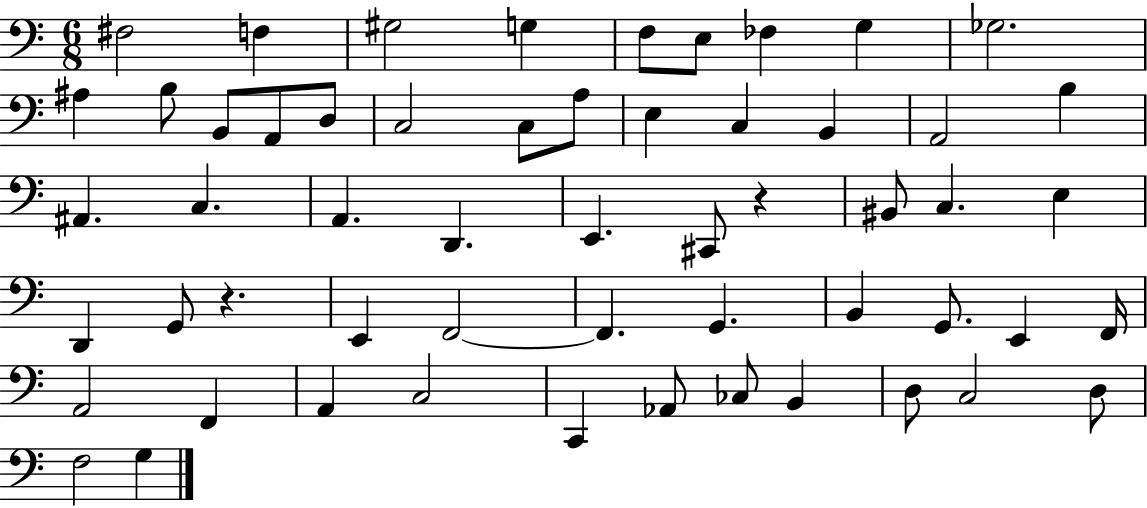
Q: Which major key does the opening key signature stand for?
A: C major